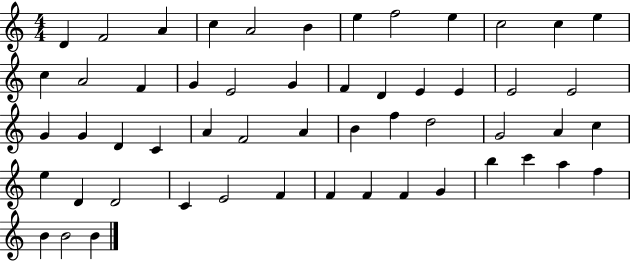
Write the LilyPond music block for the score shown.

{
  \clef treble
  \numericTimeSignature
  \time 4/4
  \key c \major
  d'4 f'2 a'4 | c''4 a'2 b'4 | e''4 f''2 e''4 | c''2 c''4 e''4 | \break c''4 a'2 f'4 | g'4 e'2 g'4 | f'4 d'4 e'4 e'4 | e'2 e'2 | \break g'4 g'4 d'4 c'4 | a'4 f'2 a'4 | b'4 f''4 d''2 | g'2 a'4 c''4 | \break e''4 d'4 d'2 | c'4 e'2 f'4 | f'4 f'4 f'4 g'4 | b''4 c'''4 a''4 f''4 | \break b'4 b'2 b'4 | \bar "|."
}